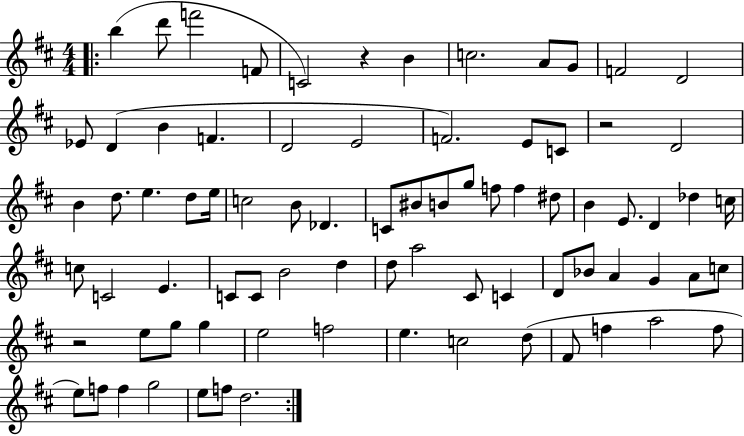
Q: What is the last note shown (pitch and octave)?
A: D5